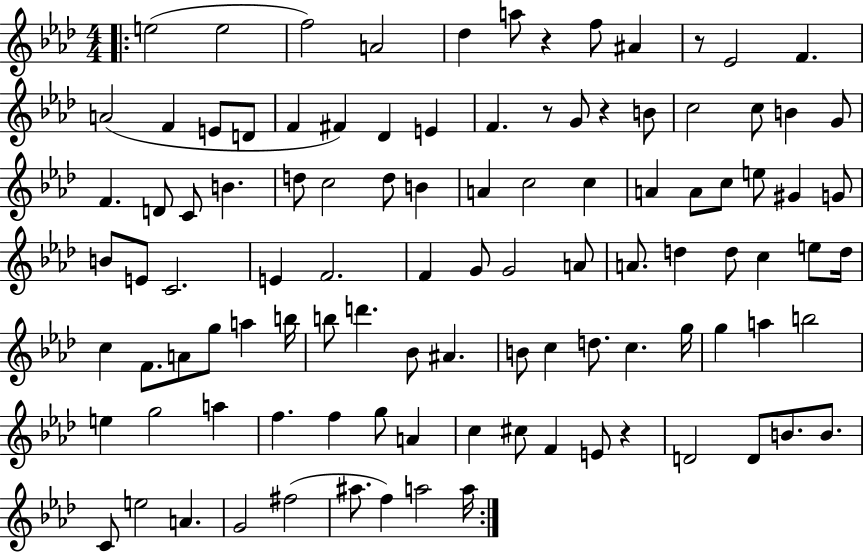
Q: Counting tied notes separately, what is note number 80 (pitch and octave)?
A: F5